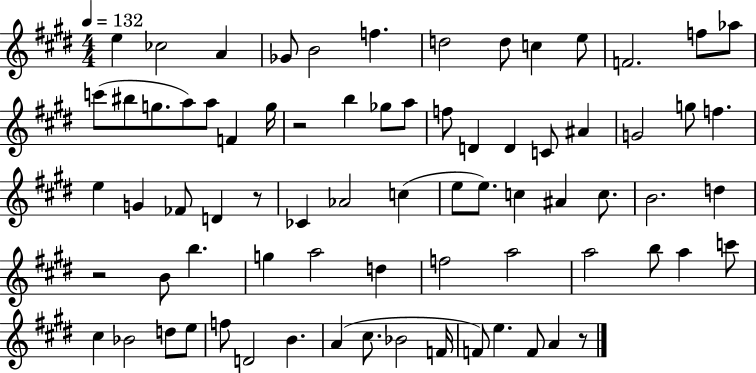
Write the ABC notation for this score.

X:1
T:
M:4/4
L:1/8
Q:1/4=132
K:E
e2 _c4 A2 | _G B4 =f3 | =d4 =d =c2 e | =F6 =f _a |
(=c' ^b =g3/2 a) a =F2 =g/2 | z4 b2 _g a | =f =D2 =D2 =C ^A2 | =G4 =g =f3 |
e2 =G2 _F =D2 z | _C2 _A4 (=c2 | e e3/2) =c2 ^A2 =c3/2 | B6 =d2 |
z4 B b3 | =g2 a4 =d2 | =f4 a4 | a4 b a2 =c' |
c2 _B4 =d e | =f =D4 B3 | (A2 c3/2 _B4 =F/2 | =F) e3 =F A2 z |]